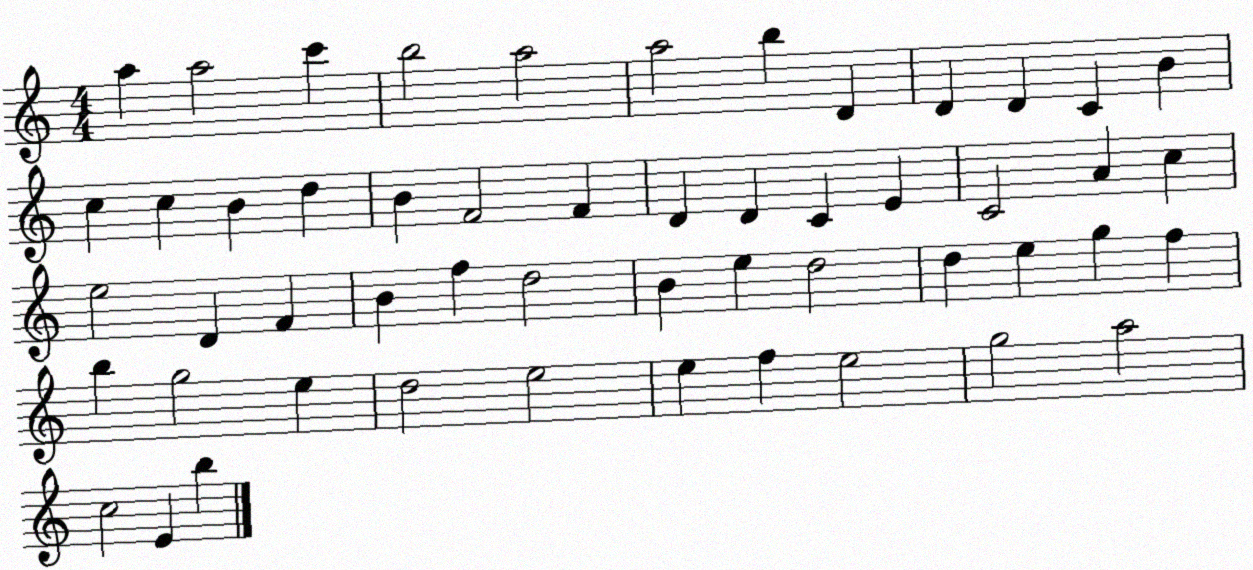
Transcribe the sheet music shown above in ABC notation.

X:1
T:
M:4/4
L:1/8
K:C
a2 a4 c'2 | b4 a4 | a4 b2 D2 | D2 D2 C2 B2 |
c2 c2 B2 d2 | B2 F4 F2 | D2 D2 C2 E2 | C4 A2 c2 |
e4 D2 F2 | B2 f2 d4 | B2 e2 d4 | d2 e2 g2 f2 |
b2 g4 e2 | d4 e4 | e2 f2 e4 | g4 a4 |
c4 E2 b2 |]